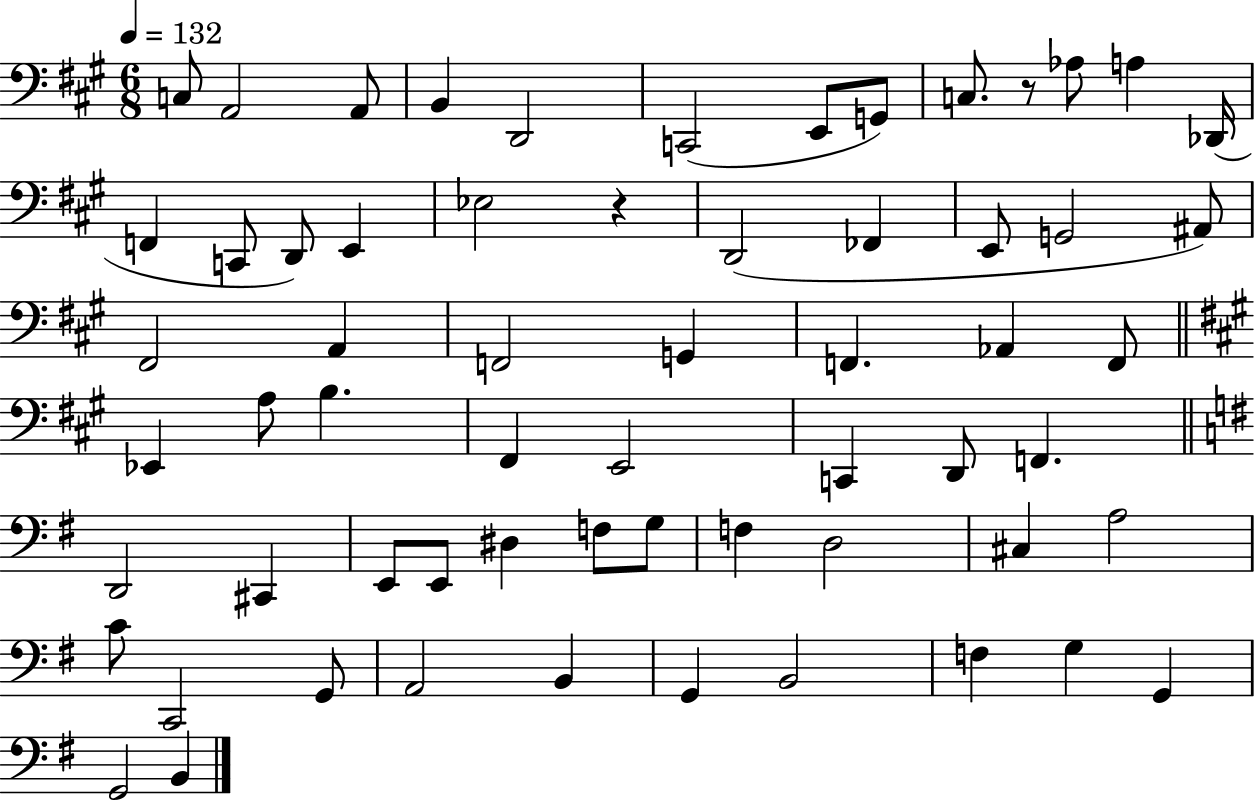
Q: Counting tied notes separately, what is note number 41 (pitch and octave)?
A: E2